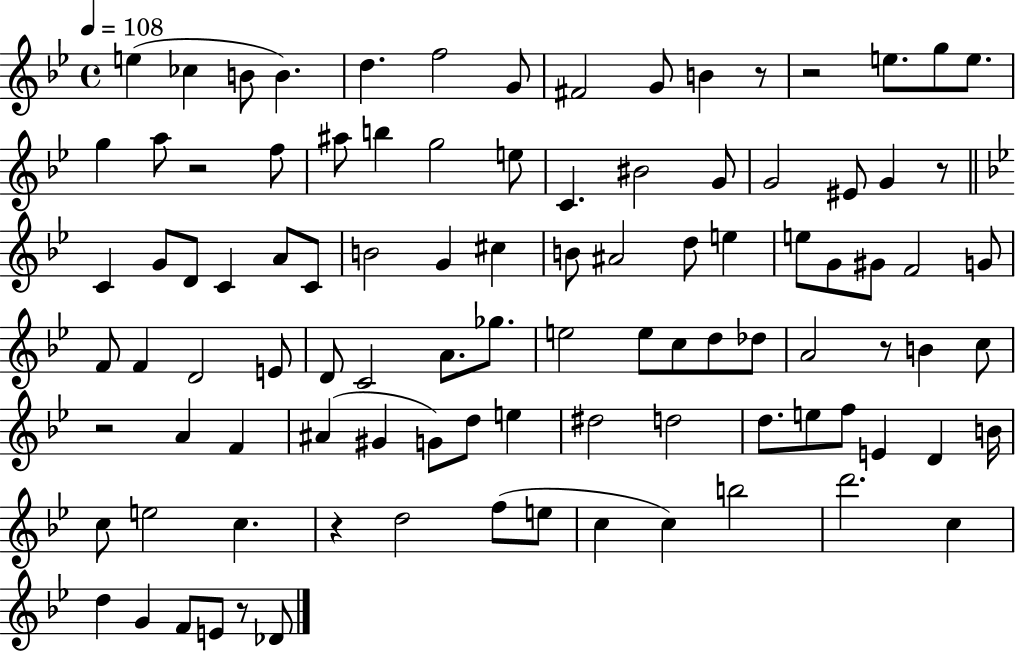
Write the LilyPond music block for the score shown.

{
  \clef treble
  \time 4/4
  \defaultTimeSignature
  \key bes \major
  \tempo 4 = 108
  e''4( ces''4 b'8 b'4.) | d''4. f''2 g'8 | fis'2 g'8 b'4 r8 | r2 e''8. g''8 e''8. | \break g''4 a''8 r2 f''8 | ais''8 b''4 g''2 e''8 | c'4. bis'2 g'8 | g'2 eis'8 g'4 r8 | \break \bar "||" \break \key g \minor c'4 g'8 d'8 c'4 a'8 c'8 | b'2 g'4 cis''4 | b'8 ais'2 d''8 e''4 | e''8 g'8 gis'8 f'2 g'8 | \break f'8 f'4 d'2 e'8 | d'8 c'2 a'8. ges''8. | e''2 e''8 c''8 d''8 des''8 | a'2 r8 b'4 c''8 | \break r2 a'4 f'4 | ais'4( gis'4 g'8) d''8 e''4 | dis''2 d''2 | d''8. e''8 f''8 e'4 d'4 b'16 | \break c''8 e''2 c''4. | r4 d''2 f''8( e''8 | c''4 c''4) b''2 | d'''2. c''4 | \break d''4 g'4 f'8 e'8 r8 des'8 | \bar "|."
}